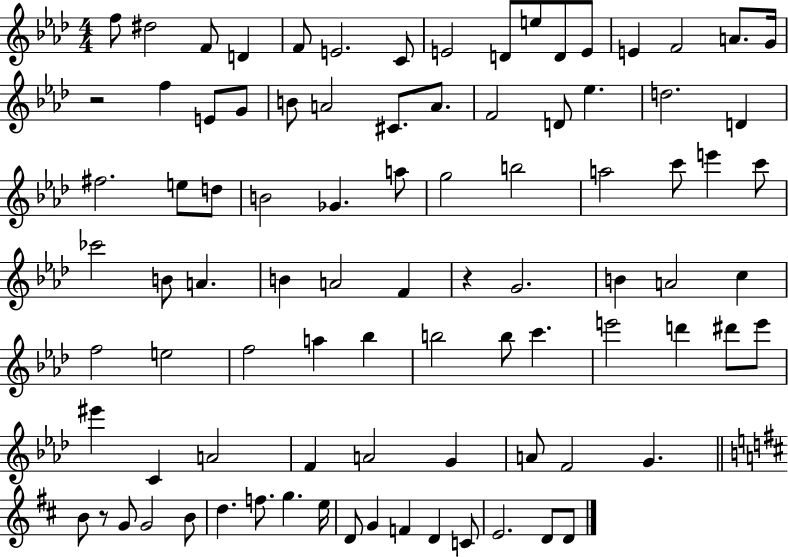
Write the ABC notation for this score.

X:1
T:
M:4/4
L:1/8
K:Ab
f ^d4 F =D2 | F =E6 C | =E4 =D =e =D =E | =E2 F4 =A3/2 G/2 |
z4 f2 =E G | =B =A4 ^C3/2 =A3/2 | F4 =D e3 | =d6 =D2 |
^f6 =e =d | =B4 _G3 =a | g4 =b4 | =a4 c' =e'2 c' |
_c'4 =B =A3 | =B2 =A4 F2 | z2 G6 | =B2 =A4 c2 |
f4 =e4 | f4 =a2 b2 | =b4 =b c'3 | =e'4 =d'2 ^d' =e' |
^e'2 C2 =A4 | F2 =A4 G2 | =A F4 G3 ||
K:D
B z G G4 B | d3 =f3/2 g3 e/2 | D G2 =F2 D2 =C | E6 D D |]